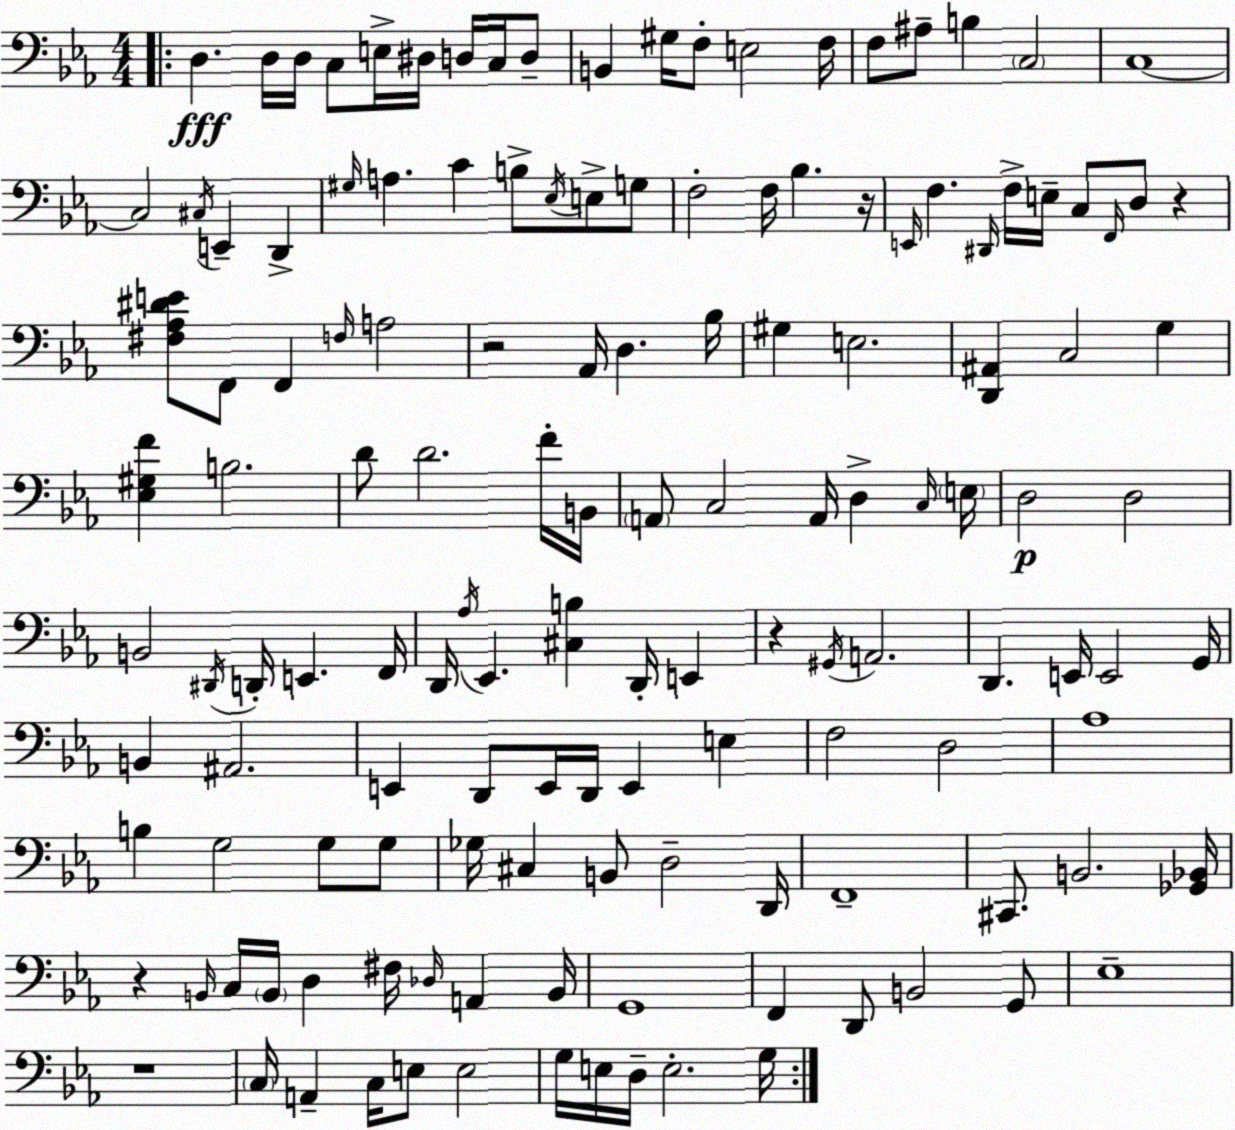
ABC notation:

X:1
T:
M:4/4
L:1/8
K:Eb clef=bass
|: !fff!D,3 D,/2 D,/2 C, !accent!=E,/2 ^D,/2 =D,/2 C,/2 !tenuto!=D, | =B,,2 ^G,/2 .F, =E,4 F,/2 | F, !tenuto!^A, =B,2 C,4 | C,8- |
C,4 {/^C,/2} !tenuto!=E,,2 !accent!D,,2 | {^G,/2} =A,3 C2 !accent!=B, {/E,/2} !accent!=E, =G, | .F,4 F,/2 B,3 z/2 | {=E,,/2} F,3 {^D,,/2} !accent!F,/2 !tenuto!=E,/2 C, {F,,/2} =D, z2 |
[^F,A,^D=E] =F,, =F,,2 {=F,/2} =A,4 | z4 A,,/2 D,3 B,/2 | ^G,2 =E,6 | [D,,^A,,]2 C,4 G,2 |
[E,^G,F]2 =B,6 | D D6 .F/2 =B,,/2 | =A,, C,4 =A,,/2 !accent!D,2 {C,/2} =E,/2 | !p!D,4 D,4 |
=B,,4 {/^D,,/2} .=D,,/2 =E,,3 F,,/2 | D,,/2 {/A,/2} E,,3 [^C,=B,]2 .D,,/2 =E,,2 | z2 {/^G,,/2} =A,,6 | D,,3 =E,,/2 =E,,4 G,,/2 |
=B,,2 ^A,,6 | =E,,2 D,, =E,,/2 D,,/2 =E,,2 =E,2 | F,4 D,4 | A,8 |
=B,2 G,4 G, G, | _G,/2 ^C,2 =B,, !tenuto!D,4 D,,/2 | !tenuto!F,,8 | ^C,,3/2 =B,,6 [_G,,_B,,]/2 |
z2 {=B,,/2} C,/2 =B,,/2 D,2 ^F,/2 {_D,/2} =A,,2 =B,,/2 | G,,8 | F,,2 D,, =B,,4 G,, | !tenuto!E,8 |
z8 | C,/2 !tenuto!=A,,2 C,/2 =E, =E,4 | G,/2 =E,/2 !tenuto!D,/2 .=E,6 G,/2 :|